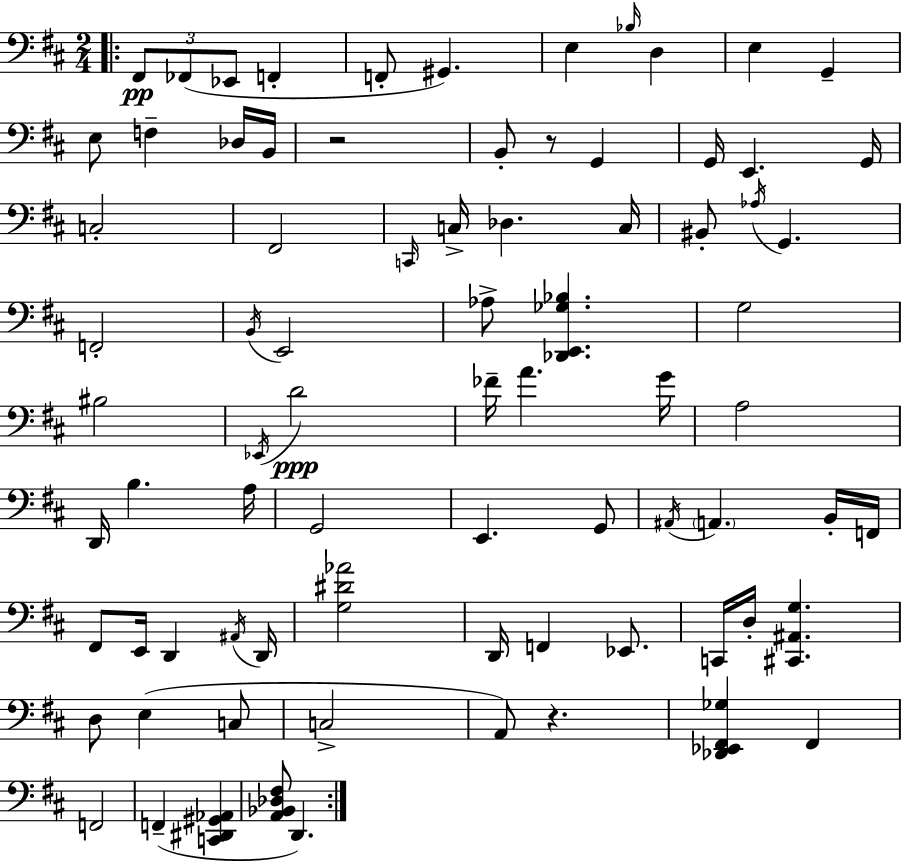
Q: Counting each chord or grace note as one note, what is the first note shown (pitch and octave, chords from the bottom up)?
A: F#2